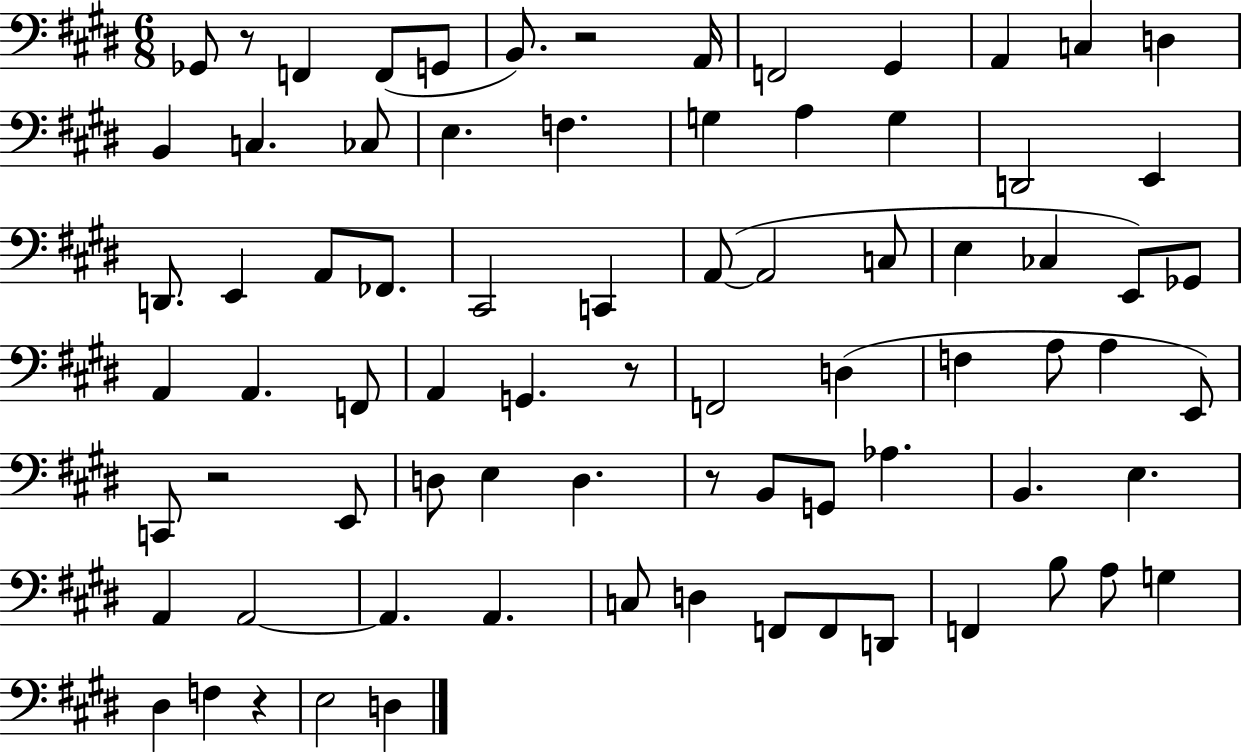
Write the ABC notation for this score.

X:1
T:
M:6/8
L:1/8
K:E clef=bass
_G,, z =F,,2 (=F,, =G,, | B,,3/2) z4 A,,/2 | =F,,4 G,,2 | A,,2 =C,2 =D,2 |
B,,2 =C,3 _C, | E,3 =F,3 | =G,2 A,2 =G,2 | =D,,4 E,,2 |
=D,,3/2 E,,2 A,, _F,,3/2 | C,,4 =C,,2 | (A,,- A,,4 =C, | E,2 _C,2 E,,) _G,, |
A,,2 A,,3 =F,, | A,,2 =G,,3 z | =F,,4 (=D,2 | =F,2 A, A,2 E,,) |
=C,, z4 E,, | =D, E,2 =D,3 | z B,, =G,, _A,3 | B,,3 E,3 |
A,,2 A,,4- | A,,3 A,,3 | =C, =D,2 =F,, =F,, =D,, | =F,,2 B, A, =G,2 |
D,2 =F,2 z2 | E,4 =D,2 |]